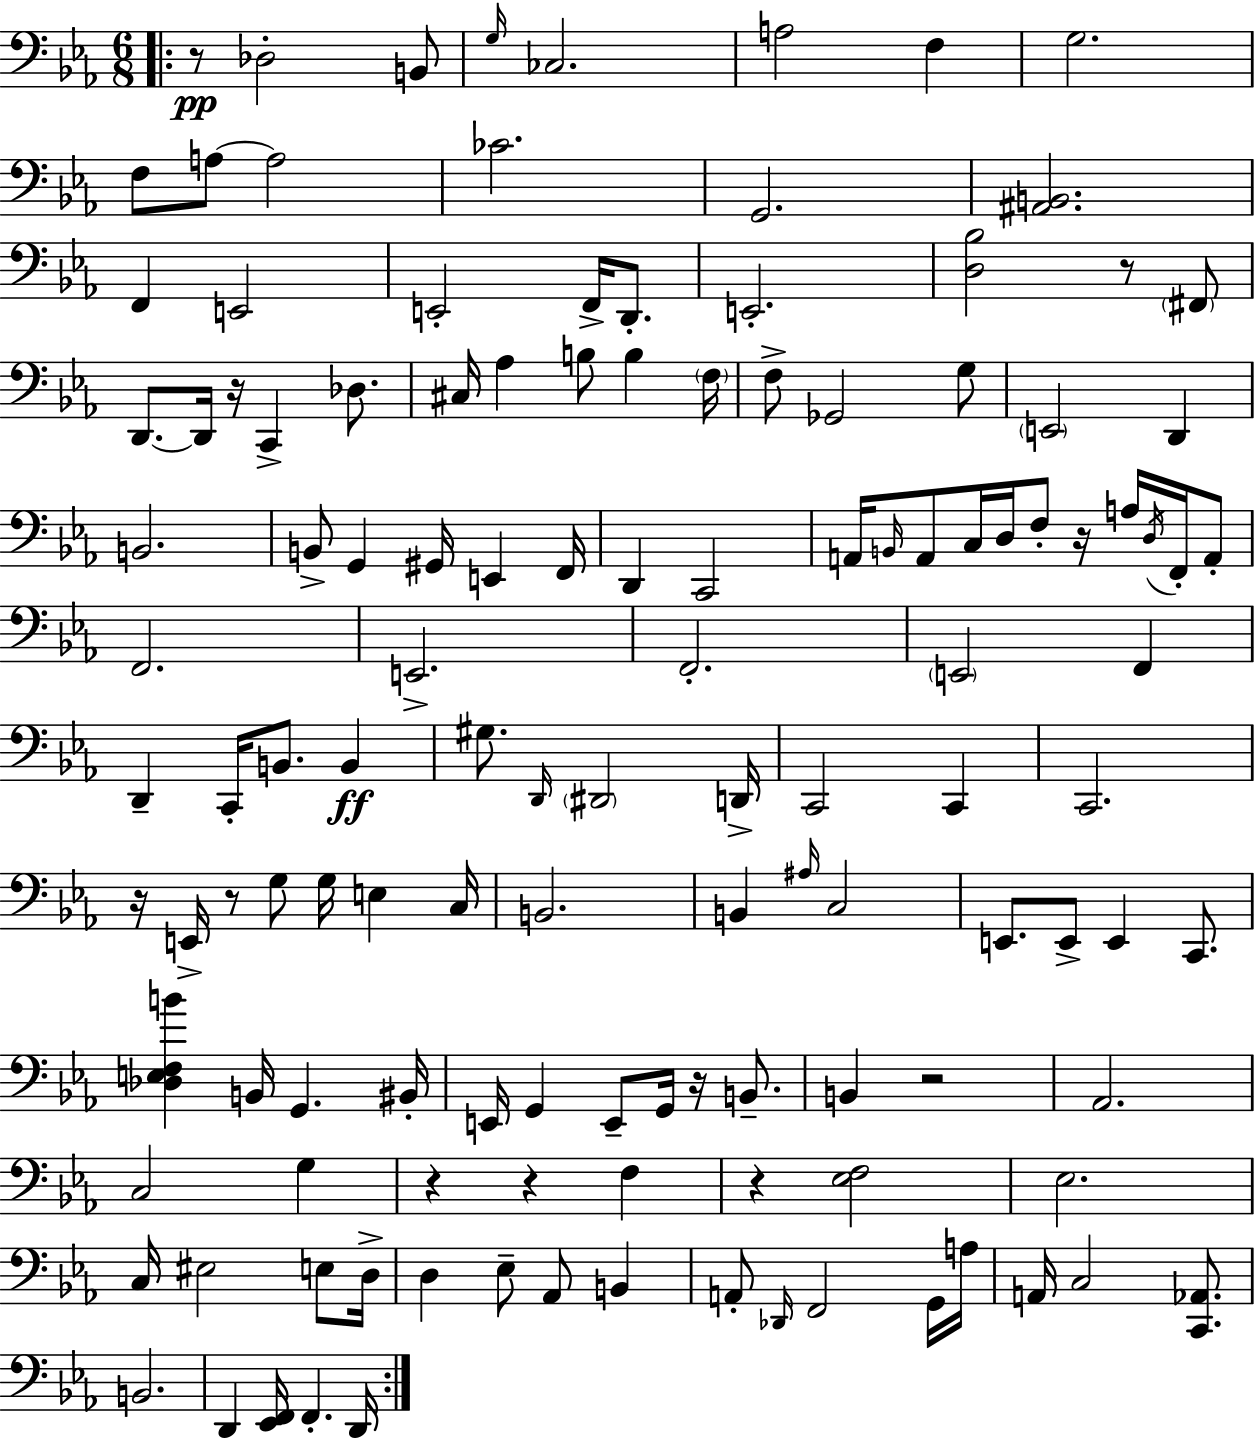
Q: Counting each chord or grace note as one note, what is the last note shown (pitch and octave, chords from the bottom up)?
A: D2